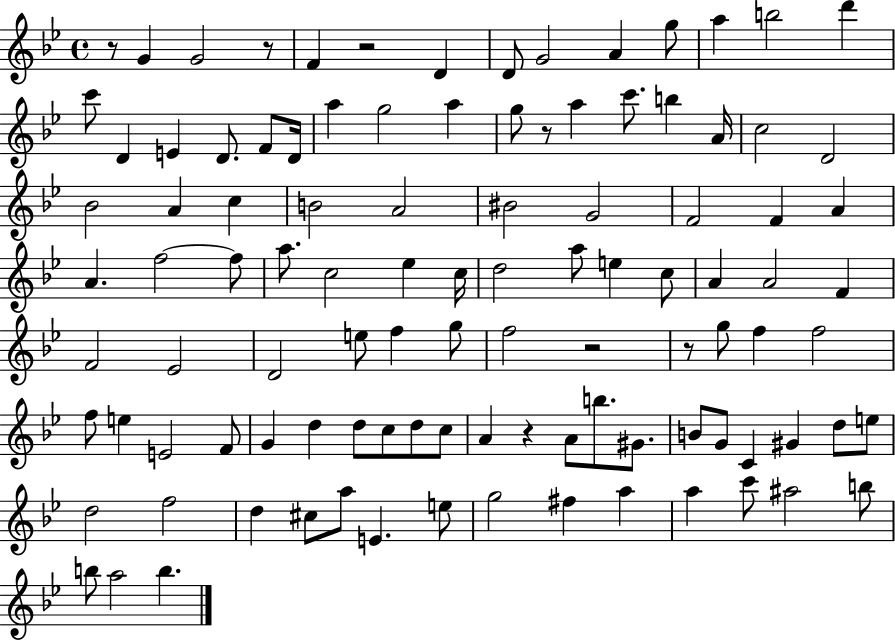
R/e G4/q G4/h R/e F4/q R/h D4/q D4/e G4/h A4/q G5/e A5/q B5/h D6/q C6/e D4/q E4/q D4/e. F4/e D4/s A5/q G5/h A5/q G5/e R/e A5/q C6/e. B5/q A4/s C5/h D4/h Bb4/h A4/q C5/q B4/h A4/h B#4/h G4/h F4/h F4/q A4/q A4/q. F5/h F5/e A5/e. C5/h Eb5/q C5/s D5/h A5/e E5/q C5/e A4/q A4/h F4/q F4/h Eb4/h D4/h E5/e F5/q G5/e F5/h R/h R/e G5/e F5/q F5/h F5/e E5/q E4/h F4/e G4/q D5/q D5/e C5/e D5/e C5/e A4/q R/q A4/e B5/e. G#4/e. B4/e G4/e C4/q G#4/q D5/e E5/e D5/h F5/h D5/q C#5/e A5/e E4/q. E5/e G5/h F#5/q A5/q A5/q C6/e A#5/h B5/e B5/e A5/h B5/q.